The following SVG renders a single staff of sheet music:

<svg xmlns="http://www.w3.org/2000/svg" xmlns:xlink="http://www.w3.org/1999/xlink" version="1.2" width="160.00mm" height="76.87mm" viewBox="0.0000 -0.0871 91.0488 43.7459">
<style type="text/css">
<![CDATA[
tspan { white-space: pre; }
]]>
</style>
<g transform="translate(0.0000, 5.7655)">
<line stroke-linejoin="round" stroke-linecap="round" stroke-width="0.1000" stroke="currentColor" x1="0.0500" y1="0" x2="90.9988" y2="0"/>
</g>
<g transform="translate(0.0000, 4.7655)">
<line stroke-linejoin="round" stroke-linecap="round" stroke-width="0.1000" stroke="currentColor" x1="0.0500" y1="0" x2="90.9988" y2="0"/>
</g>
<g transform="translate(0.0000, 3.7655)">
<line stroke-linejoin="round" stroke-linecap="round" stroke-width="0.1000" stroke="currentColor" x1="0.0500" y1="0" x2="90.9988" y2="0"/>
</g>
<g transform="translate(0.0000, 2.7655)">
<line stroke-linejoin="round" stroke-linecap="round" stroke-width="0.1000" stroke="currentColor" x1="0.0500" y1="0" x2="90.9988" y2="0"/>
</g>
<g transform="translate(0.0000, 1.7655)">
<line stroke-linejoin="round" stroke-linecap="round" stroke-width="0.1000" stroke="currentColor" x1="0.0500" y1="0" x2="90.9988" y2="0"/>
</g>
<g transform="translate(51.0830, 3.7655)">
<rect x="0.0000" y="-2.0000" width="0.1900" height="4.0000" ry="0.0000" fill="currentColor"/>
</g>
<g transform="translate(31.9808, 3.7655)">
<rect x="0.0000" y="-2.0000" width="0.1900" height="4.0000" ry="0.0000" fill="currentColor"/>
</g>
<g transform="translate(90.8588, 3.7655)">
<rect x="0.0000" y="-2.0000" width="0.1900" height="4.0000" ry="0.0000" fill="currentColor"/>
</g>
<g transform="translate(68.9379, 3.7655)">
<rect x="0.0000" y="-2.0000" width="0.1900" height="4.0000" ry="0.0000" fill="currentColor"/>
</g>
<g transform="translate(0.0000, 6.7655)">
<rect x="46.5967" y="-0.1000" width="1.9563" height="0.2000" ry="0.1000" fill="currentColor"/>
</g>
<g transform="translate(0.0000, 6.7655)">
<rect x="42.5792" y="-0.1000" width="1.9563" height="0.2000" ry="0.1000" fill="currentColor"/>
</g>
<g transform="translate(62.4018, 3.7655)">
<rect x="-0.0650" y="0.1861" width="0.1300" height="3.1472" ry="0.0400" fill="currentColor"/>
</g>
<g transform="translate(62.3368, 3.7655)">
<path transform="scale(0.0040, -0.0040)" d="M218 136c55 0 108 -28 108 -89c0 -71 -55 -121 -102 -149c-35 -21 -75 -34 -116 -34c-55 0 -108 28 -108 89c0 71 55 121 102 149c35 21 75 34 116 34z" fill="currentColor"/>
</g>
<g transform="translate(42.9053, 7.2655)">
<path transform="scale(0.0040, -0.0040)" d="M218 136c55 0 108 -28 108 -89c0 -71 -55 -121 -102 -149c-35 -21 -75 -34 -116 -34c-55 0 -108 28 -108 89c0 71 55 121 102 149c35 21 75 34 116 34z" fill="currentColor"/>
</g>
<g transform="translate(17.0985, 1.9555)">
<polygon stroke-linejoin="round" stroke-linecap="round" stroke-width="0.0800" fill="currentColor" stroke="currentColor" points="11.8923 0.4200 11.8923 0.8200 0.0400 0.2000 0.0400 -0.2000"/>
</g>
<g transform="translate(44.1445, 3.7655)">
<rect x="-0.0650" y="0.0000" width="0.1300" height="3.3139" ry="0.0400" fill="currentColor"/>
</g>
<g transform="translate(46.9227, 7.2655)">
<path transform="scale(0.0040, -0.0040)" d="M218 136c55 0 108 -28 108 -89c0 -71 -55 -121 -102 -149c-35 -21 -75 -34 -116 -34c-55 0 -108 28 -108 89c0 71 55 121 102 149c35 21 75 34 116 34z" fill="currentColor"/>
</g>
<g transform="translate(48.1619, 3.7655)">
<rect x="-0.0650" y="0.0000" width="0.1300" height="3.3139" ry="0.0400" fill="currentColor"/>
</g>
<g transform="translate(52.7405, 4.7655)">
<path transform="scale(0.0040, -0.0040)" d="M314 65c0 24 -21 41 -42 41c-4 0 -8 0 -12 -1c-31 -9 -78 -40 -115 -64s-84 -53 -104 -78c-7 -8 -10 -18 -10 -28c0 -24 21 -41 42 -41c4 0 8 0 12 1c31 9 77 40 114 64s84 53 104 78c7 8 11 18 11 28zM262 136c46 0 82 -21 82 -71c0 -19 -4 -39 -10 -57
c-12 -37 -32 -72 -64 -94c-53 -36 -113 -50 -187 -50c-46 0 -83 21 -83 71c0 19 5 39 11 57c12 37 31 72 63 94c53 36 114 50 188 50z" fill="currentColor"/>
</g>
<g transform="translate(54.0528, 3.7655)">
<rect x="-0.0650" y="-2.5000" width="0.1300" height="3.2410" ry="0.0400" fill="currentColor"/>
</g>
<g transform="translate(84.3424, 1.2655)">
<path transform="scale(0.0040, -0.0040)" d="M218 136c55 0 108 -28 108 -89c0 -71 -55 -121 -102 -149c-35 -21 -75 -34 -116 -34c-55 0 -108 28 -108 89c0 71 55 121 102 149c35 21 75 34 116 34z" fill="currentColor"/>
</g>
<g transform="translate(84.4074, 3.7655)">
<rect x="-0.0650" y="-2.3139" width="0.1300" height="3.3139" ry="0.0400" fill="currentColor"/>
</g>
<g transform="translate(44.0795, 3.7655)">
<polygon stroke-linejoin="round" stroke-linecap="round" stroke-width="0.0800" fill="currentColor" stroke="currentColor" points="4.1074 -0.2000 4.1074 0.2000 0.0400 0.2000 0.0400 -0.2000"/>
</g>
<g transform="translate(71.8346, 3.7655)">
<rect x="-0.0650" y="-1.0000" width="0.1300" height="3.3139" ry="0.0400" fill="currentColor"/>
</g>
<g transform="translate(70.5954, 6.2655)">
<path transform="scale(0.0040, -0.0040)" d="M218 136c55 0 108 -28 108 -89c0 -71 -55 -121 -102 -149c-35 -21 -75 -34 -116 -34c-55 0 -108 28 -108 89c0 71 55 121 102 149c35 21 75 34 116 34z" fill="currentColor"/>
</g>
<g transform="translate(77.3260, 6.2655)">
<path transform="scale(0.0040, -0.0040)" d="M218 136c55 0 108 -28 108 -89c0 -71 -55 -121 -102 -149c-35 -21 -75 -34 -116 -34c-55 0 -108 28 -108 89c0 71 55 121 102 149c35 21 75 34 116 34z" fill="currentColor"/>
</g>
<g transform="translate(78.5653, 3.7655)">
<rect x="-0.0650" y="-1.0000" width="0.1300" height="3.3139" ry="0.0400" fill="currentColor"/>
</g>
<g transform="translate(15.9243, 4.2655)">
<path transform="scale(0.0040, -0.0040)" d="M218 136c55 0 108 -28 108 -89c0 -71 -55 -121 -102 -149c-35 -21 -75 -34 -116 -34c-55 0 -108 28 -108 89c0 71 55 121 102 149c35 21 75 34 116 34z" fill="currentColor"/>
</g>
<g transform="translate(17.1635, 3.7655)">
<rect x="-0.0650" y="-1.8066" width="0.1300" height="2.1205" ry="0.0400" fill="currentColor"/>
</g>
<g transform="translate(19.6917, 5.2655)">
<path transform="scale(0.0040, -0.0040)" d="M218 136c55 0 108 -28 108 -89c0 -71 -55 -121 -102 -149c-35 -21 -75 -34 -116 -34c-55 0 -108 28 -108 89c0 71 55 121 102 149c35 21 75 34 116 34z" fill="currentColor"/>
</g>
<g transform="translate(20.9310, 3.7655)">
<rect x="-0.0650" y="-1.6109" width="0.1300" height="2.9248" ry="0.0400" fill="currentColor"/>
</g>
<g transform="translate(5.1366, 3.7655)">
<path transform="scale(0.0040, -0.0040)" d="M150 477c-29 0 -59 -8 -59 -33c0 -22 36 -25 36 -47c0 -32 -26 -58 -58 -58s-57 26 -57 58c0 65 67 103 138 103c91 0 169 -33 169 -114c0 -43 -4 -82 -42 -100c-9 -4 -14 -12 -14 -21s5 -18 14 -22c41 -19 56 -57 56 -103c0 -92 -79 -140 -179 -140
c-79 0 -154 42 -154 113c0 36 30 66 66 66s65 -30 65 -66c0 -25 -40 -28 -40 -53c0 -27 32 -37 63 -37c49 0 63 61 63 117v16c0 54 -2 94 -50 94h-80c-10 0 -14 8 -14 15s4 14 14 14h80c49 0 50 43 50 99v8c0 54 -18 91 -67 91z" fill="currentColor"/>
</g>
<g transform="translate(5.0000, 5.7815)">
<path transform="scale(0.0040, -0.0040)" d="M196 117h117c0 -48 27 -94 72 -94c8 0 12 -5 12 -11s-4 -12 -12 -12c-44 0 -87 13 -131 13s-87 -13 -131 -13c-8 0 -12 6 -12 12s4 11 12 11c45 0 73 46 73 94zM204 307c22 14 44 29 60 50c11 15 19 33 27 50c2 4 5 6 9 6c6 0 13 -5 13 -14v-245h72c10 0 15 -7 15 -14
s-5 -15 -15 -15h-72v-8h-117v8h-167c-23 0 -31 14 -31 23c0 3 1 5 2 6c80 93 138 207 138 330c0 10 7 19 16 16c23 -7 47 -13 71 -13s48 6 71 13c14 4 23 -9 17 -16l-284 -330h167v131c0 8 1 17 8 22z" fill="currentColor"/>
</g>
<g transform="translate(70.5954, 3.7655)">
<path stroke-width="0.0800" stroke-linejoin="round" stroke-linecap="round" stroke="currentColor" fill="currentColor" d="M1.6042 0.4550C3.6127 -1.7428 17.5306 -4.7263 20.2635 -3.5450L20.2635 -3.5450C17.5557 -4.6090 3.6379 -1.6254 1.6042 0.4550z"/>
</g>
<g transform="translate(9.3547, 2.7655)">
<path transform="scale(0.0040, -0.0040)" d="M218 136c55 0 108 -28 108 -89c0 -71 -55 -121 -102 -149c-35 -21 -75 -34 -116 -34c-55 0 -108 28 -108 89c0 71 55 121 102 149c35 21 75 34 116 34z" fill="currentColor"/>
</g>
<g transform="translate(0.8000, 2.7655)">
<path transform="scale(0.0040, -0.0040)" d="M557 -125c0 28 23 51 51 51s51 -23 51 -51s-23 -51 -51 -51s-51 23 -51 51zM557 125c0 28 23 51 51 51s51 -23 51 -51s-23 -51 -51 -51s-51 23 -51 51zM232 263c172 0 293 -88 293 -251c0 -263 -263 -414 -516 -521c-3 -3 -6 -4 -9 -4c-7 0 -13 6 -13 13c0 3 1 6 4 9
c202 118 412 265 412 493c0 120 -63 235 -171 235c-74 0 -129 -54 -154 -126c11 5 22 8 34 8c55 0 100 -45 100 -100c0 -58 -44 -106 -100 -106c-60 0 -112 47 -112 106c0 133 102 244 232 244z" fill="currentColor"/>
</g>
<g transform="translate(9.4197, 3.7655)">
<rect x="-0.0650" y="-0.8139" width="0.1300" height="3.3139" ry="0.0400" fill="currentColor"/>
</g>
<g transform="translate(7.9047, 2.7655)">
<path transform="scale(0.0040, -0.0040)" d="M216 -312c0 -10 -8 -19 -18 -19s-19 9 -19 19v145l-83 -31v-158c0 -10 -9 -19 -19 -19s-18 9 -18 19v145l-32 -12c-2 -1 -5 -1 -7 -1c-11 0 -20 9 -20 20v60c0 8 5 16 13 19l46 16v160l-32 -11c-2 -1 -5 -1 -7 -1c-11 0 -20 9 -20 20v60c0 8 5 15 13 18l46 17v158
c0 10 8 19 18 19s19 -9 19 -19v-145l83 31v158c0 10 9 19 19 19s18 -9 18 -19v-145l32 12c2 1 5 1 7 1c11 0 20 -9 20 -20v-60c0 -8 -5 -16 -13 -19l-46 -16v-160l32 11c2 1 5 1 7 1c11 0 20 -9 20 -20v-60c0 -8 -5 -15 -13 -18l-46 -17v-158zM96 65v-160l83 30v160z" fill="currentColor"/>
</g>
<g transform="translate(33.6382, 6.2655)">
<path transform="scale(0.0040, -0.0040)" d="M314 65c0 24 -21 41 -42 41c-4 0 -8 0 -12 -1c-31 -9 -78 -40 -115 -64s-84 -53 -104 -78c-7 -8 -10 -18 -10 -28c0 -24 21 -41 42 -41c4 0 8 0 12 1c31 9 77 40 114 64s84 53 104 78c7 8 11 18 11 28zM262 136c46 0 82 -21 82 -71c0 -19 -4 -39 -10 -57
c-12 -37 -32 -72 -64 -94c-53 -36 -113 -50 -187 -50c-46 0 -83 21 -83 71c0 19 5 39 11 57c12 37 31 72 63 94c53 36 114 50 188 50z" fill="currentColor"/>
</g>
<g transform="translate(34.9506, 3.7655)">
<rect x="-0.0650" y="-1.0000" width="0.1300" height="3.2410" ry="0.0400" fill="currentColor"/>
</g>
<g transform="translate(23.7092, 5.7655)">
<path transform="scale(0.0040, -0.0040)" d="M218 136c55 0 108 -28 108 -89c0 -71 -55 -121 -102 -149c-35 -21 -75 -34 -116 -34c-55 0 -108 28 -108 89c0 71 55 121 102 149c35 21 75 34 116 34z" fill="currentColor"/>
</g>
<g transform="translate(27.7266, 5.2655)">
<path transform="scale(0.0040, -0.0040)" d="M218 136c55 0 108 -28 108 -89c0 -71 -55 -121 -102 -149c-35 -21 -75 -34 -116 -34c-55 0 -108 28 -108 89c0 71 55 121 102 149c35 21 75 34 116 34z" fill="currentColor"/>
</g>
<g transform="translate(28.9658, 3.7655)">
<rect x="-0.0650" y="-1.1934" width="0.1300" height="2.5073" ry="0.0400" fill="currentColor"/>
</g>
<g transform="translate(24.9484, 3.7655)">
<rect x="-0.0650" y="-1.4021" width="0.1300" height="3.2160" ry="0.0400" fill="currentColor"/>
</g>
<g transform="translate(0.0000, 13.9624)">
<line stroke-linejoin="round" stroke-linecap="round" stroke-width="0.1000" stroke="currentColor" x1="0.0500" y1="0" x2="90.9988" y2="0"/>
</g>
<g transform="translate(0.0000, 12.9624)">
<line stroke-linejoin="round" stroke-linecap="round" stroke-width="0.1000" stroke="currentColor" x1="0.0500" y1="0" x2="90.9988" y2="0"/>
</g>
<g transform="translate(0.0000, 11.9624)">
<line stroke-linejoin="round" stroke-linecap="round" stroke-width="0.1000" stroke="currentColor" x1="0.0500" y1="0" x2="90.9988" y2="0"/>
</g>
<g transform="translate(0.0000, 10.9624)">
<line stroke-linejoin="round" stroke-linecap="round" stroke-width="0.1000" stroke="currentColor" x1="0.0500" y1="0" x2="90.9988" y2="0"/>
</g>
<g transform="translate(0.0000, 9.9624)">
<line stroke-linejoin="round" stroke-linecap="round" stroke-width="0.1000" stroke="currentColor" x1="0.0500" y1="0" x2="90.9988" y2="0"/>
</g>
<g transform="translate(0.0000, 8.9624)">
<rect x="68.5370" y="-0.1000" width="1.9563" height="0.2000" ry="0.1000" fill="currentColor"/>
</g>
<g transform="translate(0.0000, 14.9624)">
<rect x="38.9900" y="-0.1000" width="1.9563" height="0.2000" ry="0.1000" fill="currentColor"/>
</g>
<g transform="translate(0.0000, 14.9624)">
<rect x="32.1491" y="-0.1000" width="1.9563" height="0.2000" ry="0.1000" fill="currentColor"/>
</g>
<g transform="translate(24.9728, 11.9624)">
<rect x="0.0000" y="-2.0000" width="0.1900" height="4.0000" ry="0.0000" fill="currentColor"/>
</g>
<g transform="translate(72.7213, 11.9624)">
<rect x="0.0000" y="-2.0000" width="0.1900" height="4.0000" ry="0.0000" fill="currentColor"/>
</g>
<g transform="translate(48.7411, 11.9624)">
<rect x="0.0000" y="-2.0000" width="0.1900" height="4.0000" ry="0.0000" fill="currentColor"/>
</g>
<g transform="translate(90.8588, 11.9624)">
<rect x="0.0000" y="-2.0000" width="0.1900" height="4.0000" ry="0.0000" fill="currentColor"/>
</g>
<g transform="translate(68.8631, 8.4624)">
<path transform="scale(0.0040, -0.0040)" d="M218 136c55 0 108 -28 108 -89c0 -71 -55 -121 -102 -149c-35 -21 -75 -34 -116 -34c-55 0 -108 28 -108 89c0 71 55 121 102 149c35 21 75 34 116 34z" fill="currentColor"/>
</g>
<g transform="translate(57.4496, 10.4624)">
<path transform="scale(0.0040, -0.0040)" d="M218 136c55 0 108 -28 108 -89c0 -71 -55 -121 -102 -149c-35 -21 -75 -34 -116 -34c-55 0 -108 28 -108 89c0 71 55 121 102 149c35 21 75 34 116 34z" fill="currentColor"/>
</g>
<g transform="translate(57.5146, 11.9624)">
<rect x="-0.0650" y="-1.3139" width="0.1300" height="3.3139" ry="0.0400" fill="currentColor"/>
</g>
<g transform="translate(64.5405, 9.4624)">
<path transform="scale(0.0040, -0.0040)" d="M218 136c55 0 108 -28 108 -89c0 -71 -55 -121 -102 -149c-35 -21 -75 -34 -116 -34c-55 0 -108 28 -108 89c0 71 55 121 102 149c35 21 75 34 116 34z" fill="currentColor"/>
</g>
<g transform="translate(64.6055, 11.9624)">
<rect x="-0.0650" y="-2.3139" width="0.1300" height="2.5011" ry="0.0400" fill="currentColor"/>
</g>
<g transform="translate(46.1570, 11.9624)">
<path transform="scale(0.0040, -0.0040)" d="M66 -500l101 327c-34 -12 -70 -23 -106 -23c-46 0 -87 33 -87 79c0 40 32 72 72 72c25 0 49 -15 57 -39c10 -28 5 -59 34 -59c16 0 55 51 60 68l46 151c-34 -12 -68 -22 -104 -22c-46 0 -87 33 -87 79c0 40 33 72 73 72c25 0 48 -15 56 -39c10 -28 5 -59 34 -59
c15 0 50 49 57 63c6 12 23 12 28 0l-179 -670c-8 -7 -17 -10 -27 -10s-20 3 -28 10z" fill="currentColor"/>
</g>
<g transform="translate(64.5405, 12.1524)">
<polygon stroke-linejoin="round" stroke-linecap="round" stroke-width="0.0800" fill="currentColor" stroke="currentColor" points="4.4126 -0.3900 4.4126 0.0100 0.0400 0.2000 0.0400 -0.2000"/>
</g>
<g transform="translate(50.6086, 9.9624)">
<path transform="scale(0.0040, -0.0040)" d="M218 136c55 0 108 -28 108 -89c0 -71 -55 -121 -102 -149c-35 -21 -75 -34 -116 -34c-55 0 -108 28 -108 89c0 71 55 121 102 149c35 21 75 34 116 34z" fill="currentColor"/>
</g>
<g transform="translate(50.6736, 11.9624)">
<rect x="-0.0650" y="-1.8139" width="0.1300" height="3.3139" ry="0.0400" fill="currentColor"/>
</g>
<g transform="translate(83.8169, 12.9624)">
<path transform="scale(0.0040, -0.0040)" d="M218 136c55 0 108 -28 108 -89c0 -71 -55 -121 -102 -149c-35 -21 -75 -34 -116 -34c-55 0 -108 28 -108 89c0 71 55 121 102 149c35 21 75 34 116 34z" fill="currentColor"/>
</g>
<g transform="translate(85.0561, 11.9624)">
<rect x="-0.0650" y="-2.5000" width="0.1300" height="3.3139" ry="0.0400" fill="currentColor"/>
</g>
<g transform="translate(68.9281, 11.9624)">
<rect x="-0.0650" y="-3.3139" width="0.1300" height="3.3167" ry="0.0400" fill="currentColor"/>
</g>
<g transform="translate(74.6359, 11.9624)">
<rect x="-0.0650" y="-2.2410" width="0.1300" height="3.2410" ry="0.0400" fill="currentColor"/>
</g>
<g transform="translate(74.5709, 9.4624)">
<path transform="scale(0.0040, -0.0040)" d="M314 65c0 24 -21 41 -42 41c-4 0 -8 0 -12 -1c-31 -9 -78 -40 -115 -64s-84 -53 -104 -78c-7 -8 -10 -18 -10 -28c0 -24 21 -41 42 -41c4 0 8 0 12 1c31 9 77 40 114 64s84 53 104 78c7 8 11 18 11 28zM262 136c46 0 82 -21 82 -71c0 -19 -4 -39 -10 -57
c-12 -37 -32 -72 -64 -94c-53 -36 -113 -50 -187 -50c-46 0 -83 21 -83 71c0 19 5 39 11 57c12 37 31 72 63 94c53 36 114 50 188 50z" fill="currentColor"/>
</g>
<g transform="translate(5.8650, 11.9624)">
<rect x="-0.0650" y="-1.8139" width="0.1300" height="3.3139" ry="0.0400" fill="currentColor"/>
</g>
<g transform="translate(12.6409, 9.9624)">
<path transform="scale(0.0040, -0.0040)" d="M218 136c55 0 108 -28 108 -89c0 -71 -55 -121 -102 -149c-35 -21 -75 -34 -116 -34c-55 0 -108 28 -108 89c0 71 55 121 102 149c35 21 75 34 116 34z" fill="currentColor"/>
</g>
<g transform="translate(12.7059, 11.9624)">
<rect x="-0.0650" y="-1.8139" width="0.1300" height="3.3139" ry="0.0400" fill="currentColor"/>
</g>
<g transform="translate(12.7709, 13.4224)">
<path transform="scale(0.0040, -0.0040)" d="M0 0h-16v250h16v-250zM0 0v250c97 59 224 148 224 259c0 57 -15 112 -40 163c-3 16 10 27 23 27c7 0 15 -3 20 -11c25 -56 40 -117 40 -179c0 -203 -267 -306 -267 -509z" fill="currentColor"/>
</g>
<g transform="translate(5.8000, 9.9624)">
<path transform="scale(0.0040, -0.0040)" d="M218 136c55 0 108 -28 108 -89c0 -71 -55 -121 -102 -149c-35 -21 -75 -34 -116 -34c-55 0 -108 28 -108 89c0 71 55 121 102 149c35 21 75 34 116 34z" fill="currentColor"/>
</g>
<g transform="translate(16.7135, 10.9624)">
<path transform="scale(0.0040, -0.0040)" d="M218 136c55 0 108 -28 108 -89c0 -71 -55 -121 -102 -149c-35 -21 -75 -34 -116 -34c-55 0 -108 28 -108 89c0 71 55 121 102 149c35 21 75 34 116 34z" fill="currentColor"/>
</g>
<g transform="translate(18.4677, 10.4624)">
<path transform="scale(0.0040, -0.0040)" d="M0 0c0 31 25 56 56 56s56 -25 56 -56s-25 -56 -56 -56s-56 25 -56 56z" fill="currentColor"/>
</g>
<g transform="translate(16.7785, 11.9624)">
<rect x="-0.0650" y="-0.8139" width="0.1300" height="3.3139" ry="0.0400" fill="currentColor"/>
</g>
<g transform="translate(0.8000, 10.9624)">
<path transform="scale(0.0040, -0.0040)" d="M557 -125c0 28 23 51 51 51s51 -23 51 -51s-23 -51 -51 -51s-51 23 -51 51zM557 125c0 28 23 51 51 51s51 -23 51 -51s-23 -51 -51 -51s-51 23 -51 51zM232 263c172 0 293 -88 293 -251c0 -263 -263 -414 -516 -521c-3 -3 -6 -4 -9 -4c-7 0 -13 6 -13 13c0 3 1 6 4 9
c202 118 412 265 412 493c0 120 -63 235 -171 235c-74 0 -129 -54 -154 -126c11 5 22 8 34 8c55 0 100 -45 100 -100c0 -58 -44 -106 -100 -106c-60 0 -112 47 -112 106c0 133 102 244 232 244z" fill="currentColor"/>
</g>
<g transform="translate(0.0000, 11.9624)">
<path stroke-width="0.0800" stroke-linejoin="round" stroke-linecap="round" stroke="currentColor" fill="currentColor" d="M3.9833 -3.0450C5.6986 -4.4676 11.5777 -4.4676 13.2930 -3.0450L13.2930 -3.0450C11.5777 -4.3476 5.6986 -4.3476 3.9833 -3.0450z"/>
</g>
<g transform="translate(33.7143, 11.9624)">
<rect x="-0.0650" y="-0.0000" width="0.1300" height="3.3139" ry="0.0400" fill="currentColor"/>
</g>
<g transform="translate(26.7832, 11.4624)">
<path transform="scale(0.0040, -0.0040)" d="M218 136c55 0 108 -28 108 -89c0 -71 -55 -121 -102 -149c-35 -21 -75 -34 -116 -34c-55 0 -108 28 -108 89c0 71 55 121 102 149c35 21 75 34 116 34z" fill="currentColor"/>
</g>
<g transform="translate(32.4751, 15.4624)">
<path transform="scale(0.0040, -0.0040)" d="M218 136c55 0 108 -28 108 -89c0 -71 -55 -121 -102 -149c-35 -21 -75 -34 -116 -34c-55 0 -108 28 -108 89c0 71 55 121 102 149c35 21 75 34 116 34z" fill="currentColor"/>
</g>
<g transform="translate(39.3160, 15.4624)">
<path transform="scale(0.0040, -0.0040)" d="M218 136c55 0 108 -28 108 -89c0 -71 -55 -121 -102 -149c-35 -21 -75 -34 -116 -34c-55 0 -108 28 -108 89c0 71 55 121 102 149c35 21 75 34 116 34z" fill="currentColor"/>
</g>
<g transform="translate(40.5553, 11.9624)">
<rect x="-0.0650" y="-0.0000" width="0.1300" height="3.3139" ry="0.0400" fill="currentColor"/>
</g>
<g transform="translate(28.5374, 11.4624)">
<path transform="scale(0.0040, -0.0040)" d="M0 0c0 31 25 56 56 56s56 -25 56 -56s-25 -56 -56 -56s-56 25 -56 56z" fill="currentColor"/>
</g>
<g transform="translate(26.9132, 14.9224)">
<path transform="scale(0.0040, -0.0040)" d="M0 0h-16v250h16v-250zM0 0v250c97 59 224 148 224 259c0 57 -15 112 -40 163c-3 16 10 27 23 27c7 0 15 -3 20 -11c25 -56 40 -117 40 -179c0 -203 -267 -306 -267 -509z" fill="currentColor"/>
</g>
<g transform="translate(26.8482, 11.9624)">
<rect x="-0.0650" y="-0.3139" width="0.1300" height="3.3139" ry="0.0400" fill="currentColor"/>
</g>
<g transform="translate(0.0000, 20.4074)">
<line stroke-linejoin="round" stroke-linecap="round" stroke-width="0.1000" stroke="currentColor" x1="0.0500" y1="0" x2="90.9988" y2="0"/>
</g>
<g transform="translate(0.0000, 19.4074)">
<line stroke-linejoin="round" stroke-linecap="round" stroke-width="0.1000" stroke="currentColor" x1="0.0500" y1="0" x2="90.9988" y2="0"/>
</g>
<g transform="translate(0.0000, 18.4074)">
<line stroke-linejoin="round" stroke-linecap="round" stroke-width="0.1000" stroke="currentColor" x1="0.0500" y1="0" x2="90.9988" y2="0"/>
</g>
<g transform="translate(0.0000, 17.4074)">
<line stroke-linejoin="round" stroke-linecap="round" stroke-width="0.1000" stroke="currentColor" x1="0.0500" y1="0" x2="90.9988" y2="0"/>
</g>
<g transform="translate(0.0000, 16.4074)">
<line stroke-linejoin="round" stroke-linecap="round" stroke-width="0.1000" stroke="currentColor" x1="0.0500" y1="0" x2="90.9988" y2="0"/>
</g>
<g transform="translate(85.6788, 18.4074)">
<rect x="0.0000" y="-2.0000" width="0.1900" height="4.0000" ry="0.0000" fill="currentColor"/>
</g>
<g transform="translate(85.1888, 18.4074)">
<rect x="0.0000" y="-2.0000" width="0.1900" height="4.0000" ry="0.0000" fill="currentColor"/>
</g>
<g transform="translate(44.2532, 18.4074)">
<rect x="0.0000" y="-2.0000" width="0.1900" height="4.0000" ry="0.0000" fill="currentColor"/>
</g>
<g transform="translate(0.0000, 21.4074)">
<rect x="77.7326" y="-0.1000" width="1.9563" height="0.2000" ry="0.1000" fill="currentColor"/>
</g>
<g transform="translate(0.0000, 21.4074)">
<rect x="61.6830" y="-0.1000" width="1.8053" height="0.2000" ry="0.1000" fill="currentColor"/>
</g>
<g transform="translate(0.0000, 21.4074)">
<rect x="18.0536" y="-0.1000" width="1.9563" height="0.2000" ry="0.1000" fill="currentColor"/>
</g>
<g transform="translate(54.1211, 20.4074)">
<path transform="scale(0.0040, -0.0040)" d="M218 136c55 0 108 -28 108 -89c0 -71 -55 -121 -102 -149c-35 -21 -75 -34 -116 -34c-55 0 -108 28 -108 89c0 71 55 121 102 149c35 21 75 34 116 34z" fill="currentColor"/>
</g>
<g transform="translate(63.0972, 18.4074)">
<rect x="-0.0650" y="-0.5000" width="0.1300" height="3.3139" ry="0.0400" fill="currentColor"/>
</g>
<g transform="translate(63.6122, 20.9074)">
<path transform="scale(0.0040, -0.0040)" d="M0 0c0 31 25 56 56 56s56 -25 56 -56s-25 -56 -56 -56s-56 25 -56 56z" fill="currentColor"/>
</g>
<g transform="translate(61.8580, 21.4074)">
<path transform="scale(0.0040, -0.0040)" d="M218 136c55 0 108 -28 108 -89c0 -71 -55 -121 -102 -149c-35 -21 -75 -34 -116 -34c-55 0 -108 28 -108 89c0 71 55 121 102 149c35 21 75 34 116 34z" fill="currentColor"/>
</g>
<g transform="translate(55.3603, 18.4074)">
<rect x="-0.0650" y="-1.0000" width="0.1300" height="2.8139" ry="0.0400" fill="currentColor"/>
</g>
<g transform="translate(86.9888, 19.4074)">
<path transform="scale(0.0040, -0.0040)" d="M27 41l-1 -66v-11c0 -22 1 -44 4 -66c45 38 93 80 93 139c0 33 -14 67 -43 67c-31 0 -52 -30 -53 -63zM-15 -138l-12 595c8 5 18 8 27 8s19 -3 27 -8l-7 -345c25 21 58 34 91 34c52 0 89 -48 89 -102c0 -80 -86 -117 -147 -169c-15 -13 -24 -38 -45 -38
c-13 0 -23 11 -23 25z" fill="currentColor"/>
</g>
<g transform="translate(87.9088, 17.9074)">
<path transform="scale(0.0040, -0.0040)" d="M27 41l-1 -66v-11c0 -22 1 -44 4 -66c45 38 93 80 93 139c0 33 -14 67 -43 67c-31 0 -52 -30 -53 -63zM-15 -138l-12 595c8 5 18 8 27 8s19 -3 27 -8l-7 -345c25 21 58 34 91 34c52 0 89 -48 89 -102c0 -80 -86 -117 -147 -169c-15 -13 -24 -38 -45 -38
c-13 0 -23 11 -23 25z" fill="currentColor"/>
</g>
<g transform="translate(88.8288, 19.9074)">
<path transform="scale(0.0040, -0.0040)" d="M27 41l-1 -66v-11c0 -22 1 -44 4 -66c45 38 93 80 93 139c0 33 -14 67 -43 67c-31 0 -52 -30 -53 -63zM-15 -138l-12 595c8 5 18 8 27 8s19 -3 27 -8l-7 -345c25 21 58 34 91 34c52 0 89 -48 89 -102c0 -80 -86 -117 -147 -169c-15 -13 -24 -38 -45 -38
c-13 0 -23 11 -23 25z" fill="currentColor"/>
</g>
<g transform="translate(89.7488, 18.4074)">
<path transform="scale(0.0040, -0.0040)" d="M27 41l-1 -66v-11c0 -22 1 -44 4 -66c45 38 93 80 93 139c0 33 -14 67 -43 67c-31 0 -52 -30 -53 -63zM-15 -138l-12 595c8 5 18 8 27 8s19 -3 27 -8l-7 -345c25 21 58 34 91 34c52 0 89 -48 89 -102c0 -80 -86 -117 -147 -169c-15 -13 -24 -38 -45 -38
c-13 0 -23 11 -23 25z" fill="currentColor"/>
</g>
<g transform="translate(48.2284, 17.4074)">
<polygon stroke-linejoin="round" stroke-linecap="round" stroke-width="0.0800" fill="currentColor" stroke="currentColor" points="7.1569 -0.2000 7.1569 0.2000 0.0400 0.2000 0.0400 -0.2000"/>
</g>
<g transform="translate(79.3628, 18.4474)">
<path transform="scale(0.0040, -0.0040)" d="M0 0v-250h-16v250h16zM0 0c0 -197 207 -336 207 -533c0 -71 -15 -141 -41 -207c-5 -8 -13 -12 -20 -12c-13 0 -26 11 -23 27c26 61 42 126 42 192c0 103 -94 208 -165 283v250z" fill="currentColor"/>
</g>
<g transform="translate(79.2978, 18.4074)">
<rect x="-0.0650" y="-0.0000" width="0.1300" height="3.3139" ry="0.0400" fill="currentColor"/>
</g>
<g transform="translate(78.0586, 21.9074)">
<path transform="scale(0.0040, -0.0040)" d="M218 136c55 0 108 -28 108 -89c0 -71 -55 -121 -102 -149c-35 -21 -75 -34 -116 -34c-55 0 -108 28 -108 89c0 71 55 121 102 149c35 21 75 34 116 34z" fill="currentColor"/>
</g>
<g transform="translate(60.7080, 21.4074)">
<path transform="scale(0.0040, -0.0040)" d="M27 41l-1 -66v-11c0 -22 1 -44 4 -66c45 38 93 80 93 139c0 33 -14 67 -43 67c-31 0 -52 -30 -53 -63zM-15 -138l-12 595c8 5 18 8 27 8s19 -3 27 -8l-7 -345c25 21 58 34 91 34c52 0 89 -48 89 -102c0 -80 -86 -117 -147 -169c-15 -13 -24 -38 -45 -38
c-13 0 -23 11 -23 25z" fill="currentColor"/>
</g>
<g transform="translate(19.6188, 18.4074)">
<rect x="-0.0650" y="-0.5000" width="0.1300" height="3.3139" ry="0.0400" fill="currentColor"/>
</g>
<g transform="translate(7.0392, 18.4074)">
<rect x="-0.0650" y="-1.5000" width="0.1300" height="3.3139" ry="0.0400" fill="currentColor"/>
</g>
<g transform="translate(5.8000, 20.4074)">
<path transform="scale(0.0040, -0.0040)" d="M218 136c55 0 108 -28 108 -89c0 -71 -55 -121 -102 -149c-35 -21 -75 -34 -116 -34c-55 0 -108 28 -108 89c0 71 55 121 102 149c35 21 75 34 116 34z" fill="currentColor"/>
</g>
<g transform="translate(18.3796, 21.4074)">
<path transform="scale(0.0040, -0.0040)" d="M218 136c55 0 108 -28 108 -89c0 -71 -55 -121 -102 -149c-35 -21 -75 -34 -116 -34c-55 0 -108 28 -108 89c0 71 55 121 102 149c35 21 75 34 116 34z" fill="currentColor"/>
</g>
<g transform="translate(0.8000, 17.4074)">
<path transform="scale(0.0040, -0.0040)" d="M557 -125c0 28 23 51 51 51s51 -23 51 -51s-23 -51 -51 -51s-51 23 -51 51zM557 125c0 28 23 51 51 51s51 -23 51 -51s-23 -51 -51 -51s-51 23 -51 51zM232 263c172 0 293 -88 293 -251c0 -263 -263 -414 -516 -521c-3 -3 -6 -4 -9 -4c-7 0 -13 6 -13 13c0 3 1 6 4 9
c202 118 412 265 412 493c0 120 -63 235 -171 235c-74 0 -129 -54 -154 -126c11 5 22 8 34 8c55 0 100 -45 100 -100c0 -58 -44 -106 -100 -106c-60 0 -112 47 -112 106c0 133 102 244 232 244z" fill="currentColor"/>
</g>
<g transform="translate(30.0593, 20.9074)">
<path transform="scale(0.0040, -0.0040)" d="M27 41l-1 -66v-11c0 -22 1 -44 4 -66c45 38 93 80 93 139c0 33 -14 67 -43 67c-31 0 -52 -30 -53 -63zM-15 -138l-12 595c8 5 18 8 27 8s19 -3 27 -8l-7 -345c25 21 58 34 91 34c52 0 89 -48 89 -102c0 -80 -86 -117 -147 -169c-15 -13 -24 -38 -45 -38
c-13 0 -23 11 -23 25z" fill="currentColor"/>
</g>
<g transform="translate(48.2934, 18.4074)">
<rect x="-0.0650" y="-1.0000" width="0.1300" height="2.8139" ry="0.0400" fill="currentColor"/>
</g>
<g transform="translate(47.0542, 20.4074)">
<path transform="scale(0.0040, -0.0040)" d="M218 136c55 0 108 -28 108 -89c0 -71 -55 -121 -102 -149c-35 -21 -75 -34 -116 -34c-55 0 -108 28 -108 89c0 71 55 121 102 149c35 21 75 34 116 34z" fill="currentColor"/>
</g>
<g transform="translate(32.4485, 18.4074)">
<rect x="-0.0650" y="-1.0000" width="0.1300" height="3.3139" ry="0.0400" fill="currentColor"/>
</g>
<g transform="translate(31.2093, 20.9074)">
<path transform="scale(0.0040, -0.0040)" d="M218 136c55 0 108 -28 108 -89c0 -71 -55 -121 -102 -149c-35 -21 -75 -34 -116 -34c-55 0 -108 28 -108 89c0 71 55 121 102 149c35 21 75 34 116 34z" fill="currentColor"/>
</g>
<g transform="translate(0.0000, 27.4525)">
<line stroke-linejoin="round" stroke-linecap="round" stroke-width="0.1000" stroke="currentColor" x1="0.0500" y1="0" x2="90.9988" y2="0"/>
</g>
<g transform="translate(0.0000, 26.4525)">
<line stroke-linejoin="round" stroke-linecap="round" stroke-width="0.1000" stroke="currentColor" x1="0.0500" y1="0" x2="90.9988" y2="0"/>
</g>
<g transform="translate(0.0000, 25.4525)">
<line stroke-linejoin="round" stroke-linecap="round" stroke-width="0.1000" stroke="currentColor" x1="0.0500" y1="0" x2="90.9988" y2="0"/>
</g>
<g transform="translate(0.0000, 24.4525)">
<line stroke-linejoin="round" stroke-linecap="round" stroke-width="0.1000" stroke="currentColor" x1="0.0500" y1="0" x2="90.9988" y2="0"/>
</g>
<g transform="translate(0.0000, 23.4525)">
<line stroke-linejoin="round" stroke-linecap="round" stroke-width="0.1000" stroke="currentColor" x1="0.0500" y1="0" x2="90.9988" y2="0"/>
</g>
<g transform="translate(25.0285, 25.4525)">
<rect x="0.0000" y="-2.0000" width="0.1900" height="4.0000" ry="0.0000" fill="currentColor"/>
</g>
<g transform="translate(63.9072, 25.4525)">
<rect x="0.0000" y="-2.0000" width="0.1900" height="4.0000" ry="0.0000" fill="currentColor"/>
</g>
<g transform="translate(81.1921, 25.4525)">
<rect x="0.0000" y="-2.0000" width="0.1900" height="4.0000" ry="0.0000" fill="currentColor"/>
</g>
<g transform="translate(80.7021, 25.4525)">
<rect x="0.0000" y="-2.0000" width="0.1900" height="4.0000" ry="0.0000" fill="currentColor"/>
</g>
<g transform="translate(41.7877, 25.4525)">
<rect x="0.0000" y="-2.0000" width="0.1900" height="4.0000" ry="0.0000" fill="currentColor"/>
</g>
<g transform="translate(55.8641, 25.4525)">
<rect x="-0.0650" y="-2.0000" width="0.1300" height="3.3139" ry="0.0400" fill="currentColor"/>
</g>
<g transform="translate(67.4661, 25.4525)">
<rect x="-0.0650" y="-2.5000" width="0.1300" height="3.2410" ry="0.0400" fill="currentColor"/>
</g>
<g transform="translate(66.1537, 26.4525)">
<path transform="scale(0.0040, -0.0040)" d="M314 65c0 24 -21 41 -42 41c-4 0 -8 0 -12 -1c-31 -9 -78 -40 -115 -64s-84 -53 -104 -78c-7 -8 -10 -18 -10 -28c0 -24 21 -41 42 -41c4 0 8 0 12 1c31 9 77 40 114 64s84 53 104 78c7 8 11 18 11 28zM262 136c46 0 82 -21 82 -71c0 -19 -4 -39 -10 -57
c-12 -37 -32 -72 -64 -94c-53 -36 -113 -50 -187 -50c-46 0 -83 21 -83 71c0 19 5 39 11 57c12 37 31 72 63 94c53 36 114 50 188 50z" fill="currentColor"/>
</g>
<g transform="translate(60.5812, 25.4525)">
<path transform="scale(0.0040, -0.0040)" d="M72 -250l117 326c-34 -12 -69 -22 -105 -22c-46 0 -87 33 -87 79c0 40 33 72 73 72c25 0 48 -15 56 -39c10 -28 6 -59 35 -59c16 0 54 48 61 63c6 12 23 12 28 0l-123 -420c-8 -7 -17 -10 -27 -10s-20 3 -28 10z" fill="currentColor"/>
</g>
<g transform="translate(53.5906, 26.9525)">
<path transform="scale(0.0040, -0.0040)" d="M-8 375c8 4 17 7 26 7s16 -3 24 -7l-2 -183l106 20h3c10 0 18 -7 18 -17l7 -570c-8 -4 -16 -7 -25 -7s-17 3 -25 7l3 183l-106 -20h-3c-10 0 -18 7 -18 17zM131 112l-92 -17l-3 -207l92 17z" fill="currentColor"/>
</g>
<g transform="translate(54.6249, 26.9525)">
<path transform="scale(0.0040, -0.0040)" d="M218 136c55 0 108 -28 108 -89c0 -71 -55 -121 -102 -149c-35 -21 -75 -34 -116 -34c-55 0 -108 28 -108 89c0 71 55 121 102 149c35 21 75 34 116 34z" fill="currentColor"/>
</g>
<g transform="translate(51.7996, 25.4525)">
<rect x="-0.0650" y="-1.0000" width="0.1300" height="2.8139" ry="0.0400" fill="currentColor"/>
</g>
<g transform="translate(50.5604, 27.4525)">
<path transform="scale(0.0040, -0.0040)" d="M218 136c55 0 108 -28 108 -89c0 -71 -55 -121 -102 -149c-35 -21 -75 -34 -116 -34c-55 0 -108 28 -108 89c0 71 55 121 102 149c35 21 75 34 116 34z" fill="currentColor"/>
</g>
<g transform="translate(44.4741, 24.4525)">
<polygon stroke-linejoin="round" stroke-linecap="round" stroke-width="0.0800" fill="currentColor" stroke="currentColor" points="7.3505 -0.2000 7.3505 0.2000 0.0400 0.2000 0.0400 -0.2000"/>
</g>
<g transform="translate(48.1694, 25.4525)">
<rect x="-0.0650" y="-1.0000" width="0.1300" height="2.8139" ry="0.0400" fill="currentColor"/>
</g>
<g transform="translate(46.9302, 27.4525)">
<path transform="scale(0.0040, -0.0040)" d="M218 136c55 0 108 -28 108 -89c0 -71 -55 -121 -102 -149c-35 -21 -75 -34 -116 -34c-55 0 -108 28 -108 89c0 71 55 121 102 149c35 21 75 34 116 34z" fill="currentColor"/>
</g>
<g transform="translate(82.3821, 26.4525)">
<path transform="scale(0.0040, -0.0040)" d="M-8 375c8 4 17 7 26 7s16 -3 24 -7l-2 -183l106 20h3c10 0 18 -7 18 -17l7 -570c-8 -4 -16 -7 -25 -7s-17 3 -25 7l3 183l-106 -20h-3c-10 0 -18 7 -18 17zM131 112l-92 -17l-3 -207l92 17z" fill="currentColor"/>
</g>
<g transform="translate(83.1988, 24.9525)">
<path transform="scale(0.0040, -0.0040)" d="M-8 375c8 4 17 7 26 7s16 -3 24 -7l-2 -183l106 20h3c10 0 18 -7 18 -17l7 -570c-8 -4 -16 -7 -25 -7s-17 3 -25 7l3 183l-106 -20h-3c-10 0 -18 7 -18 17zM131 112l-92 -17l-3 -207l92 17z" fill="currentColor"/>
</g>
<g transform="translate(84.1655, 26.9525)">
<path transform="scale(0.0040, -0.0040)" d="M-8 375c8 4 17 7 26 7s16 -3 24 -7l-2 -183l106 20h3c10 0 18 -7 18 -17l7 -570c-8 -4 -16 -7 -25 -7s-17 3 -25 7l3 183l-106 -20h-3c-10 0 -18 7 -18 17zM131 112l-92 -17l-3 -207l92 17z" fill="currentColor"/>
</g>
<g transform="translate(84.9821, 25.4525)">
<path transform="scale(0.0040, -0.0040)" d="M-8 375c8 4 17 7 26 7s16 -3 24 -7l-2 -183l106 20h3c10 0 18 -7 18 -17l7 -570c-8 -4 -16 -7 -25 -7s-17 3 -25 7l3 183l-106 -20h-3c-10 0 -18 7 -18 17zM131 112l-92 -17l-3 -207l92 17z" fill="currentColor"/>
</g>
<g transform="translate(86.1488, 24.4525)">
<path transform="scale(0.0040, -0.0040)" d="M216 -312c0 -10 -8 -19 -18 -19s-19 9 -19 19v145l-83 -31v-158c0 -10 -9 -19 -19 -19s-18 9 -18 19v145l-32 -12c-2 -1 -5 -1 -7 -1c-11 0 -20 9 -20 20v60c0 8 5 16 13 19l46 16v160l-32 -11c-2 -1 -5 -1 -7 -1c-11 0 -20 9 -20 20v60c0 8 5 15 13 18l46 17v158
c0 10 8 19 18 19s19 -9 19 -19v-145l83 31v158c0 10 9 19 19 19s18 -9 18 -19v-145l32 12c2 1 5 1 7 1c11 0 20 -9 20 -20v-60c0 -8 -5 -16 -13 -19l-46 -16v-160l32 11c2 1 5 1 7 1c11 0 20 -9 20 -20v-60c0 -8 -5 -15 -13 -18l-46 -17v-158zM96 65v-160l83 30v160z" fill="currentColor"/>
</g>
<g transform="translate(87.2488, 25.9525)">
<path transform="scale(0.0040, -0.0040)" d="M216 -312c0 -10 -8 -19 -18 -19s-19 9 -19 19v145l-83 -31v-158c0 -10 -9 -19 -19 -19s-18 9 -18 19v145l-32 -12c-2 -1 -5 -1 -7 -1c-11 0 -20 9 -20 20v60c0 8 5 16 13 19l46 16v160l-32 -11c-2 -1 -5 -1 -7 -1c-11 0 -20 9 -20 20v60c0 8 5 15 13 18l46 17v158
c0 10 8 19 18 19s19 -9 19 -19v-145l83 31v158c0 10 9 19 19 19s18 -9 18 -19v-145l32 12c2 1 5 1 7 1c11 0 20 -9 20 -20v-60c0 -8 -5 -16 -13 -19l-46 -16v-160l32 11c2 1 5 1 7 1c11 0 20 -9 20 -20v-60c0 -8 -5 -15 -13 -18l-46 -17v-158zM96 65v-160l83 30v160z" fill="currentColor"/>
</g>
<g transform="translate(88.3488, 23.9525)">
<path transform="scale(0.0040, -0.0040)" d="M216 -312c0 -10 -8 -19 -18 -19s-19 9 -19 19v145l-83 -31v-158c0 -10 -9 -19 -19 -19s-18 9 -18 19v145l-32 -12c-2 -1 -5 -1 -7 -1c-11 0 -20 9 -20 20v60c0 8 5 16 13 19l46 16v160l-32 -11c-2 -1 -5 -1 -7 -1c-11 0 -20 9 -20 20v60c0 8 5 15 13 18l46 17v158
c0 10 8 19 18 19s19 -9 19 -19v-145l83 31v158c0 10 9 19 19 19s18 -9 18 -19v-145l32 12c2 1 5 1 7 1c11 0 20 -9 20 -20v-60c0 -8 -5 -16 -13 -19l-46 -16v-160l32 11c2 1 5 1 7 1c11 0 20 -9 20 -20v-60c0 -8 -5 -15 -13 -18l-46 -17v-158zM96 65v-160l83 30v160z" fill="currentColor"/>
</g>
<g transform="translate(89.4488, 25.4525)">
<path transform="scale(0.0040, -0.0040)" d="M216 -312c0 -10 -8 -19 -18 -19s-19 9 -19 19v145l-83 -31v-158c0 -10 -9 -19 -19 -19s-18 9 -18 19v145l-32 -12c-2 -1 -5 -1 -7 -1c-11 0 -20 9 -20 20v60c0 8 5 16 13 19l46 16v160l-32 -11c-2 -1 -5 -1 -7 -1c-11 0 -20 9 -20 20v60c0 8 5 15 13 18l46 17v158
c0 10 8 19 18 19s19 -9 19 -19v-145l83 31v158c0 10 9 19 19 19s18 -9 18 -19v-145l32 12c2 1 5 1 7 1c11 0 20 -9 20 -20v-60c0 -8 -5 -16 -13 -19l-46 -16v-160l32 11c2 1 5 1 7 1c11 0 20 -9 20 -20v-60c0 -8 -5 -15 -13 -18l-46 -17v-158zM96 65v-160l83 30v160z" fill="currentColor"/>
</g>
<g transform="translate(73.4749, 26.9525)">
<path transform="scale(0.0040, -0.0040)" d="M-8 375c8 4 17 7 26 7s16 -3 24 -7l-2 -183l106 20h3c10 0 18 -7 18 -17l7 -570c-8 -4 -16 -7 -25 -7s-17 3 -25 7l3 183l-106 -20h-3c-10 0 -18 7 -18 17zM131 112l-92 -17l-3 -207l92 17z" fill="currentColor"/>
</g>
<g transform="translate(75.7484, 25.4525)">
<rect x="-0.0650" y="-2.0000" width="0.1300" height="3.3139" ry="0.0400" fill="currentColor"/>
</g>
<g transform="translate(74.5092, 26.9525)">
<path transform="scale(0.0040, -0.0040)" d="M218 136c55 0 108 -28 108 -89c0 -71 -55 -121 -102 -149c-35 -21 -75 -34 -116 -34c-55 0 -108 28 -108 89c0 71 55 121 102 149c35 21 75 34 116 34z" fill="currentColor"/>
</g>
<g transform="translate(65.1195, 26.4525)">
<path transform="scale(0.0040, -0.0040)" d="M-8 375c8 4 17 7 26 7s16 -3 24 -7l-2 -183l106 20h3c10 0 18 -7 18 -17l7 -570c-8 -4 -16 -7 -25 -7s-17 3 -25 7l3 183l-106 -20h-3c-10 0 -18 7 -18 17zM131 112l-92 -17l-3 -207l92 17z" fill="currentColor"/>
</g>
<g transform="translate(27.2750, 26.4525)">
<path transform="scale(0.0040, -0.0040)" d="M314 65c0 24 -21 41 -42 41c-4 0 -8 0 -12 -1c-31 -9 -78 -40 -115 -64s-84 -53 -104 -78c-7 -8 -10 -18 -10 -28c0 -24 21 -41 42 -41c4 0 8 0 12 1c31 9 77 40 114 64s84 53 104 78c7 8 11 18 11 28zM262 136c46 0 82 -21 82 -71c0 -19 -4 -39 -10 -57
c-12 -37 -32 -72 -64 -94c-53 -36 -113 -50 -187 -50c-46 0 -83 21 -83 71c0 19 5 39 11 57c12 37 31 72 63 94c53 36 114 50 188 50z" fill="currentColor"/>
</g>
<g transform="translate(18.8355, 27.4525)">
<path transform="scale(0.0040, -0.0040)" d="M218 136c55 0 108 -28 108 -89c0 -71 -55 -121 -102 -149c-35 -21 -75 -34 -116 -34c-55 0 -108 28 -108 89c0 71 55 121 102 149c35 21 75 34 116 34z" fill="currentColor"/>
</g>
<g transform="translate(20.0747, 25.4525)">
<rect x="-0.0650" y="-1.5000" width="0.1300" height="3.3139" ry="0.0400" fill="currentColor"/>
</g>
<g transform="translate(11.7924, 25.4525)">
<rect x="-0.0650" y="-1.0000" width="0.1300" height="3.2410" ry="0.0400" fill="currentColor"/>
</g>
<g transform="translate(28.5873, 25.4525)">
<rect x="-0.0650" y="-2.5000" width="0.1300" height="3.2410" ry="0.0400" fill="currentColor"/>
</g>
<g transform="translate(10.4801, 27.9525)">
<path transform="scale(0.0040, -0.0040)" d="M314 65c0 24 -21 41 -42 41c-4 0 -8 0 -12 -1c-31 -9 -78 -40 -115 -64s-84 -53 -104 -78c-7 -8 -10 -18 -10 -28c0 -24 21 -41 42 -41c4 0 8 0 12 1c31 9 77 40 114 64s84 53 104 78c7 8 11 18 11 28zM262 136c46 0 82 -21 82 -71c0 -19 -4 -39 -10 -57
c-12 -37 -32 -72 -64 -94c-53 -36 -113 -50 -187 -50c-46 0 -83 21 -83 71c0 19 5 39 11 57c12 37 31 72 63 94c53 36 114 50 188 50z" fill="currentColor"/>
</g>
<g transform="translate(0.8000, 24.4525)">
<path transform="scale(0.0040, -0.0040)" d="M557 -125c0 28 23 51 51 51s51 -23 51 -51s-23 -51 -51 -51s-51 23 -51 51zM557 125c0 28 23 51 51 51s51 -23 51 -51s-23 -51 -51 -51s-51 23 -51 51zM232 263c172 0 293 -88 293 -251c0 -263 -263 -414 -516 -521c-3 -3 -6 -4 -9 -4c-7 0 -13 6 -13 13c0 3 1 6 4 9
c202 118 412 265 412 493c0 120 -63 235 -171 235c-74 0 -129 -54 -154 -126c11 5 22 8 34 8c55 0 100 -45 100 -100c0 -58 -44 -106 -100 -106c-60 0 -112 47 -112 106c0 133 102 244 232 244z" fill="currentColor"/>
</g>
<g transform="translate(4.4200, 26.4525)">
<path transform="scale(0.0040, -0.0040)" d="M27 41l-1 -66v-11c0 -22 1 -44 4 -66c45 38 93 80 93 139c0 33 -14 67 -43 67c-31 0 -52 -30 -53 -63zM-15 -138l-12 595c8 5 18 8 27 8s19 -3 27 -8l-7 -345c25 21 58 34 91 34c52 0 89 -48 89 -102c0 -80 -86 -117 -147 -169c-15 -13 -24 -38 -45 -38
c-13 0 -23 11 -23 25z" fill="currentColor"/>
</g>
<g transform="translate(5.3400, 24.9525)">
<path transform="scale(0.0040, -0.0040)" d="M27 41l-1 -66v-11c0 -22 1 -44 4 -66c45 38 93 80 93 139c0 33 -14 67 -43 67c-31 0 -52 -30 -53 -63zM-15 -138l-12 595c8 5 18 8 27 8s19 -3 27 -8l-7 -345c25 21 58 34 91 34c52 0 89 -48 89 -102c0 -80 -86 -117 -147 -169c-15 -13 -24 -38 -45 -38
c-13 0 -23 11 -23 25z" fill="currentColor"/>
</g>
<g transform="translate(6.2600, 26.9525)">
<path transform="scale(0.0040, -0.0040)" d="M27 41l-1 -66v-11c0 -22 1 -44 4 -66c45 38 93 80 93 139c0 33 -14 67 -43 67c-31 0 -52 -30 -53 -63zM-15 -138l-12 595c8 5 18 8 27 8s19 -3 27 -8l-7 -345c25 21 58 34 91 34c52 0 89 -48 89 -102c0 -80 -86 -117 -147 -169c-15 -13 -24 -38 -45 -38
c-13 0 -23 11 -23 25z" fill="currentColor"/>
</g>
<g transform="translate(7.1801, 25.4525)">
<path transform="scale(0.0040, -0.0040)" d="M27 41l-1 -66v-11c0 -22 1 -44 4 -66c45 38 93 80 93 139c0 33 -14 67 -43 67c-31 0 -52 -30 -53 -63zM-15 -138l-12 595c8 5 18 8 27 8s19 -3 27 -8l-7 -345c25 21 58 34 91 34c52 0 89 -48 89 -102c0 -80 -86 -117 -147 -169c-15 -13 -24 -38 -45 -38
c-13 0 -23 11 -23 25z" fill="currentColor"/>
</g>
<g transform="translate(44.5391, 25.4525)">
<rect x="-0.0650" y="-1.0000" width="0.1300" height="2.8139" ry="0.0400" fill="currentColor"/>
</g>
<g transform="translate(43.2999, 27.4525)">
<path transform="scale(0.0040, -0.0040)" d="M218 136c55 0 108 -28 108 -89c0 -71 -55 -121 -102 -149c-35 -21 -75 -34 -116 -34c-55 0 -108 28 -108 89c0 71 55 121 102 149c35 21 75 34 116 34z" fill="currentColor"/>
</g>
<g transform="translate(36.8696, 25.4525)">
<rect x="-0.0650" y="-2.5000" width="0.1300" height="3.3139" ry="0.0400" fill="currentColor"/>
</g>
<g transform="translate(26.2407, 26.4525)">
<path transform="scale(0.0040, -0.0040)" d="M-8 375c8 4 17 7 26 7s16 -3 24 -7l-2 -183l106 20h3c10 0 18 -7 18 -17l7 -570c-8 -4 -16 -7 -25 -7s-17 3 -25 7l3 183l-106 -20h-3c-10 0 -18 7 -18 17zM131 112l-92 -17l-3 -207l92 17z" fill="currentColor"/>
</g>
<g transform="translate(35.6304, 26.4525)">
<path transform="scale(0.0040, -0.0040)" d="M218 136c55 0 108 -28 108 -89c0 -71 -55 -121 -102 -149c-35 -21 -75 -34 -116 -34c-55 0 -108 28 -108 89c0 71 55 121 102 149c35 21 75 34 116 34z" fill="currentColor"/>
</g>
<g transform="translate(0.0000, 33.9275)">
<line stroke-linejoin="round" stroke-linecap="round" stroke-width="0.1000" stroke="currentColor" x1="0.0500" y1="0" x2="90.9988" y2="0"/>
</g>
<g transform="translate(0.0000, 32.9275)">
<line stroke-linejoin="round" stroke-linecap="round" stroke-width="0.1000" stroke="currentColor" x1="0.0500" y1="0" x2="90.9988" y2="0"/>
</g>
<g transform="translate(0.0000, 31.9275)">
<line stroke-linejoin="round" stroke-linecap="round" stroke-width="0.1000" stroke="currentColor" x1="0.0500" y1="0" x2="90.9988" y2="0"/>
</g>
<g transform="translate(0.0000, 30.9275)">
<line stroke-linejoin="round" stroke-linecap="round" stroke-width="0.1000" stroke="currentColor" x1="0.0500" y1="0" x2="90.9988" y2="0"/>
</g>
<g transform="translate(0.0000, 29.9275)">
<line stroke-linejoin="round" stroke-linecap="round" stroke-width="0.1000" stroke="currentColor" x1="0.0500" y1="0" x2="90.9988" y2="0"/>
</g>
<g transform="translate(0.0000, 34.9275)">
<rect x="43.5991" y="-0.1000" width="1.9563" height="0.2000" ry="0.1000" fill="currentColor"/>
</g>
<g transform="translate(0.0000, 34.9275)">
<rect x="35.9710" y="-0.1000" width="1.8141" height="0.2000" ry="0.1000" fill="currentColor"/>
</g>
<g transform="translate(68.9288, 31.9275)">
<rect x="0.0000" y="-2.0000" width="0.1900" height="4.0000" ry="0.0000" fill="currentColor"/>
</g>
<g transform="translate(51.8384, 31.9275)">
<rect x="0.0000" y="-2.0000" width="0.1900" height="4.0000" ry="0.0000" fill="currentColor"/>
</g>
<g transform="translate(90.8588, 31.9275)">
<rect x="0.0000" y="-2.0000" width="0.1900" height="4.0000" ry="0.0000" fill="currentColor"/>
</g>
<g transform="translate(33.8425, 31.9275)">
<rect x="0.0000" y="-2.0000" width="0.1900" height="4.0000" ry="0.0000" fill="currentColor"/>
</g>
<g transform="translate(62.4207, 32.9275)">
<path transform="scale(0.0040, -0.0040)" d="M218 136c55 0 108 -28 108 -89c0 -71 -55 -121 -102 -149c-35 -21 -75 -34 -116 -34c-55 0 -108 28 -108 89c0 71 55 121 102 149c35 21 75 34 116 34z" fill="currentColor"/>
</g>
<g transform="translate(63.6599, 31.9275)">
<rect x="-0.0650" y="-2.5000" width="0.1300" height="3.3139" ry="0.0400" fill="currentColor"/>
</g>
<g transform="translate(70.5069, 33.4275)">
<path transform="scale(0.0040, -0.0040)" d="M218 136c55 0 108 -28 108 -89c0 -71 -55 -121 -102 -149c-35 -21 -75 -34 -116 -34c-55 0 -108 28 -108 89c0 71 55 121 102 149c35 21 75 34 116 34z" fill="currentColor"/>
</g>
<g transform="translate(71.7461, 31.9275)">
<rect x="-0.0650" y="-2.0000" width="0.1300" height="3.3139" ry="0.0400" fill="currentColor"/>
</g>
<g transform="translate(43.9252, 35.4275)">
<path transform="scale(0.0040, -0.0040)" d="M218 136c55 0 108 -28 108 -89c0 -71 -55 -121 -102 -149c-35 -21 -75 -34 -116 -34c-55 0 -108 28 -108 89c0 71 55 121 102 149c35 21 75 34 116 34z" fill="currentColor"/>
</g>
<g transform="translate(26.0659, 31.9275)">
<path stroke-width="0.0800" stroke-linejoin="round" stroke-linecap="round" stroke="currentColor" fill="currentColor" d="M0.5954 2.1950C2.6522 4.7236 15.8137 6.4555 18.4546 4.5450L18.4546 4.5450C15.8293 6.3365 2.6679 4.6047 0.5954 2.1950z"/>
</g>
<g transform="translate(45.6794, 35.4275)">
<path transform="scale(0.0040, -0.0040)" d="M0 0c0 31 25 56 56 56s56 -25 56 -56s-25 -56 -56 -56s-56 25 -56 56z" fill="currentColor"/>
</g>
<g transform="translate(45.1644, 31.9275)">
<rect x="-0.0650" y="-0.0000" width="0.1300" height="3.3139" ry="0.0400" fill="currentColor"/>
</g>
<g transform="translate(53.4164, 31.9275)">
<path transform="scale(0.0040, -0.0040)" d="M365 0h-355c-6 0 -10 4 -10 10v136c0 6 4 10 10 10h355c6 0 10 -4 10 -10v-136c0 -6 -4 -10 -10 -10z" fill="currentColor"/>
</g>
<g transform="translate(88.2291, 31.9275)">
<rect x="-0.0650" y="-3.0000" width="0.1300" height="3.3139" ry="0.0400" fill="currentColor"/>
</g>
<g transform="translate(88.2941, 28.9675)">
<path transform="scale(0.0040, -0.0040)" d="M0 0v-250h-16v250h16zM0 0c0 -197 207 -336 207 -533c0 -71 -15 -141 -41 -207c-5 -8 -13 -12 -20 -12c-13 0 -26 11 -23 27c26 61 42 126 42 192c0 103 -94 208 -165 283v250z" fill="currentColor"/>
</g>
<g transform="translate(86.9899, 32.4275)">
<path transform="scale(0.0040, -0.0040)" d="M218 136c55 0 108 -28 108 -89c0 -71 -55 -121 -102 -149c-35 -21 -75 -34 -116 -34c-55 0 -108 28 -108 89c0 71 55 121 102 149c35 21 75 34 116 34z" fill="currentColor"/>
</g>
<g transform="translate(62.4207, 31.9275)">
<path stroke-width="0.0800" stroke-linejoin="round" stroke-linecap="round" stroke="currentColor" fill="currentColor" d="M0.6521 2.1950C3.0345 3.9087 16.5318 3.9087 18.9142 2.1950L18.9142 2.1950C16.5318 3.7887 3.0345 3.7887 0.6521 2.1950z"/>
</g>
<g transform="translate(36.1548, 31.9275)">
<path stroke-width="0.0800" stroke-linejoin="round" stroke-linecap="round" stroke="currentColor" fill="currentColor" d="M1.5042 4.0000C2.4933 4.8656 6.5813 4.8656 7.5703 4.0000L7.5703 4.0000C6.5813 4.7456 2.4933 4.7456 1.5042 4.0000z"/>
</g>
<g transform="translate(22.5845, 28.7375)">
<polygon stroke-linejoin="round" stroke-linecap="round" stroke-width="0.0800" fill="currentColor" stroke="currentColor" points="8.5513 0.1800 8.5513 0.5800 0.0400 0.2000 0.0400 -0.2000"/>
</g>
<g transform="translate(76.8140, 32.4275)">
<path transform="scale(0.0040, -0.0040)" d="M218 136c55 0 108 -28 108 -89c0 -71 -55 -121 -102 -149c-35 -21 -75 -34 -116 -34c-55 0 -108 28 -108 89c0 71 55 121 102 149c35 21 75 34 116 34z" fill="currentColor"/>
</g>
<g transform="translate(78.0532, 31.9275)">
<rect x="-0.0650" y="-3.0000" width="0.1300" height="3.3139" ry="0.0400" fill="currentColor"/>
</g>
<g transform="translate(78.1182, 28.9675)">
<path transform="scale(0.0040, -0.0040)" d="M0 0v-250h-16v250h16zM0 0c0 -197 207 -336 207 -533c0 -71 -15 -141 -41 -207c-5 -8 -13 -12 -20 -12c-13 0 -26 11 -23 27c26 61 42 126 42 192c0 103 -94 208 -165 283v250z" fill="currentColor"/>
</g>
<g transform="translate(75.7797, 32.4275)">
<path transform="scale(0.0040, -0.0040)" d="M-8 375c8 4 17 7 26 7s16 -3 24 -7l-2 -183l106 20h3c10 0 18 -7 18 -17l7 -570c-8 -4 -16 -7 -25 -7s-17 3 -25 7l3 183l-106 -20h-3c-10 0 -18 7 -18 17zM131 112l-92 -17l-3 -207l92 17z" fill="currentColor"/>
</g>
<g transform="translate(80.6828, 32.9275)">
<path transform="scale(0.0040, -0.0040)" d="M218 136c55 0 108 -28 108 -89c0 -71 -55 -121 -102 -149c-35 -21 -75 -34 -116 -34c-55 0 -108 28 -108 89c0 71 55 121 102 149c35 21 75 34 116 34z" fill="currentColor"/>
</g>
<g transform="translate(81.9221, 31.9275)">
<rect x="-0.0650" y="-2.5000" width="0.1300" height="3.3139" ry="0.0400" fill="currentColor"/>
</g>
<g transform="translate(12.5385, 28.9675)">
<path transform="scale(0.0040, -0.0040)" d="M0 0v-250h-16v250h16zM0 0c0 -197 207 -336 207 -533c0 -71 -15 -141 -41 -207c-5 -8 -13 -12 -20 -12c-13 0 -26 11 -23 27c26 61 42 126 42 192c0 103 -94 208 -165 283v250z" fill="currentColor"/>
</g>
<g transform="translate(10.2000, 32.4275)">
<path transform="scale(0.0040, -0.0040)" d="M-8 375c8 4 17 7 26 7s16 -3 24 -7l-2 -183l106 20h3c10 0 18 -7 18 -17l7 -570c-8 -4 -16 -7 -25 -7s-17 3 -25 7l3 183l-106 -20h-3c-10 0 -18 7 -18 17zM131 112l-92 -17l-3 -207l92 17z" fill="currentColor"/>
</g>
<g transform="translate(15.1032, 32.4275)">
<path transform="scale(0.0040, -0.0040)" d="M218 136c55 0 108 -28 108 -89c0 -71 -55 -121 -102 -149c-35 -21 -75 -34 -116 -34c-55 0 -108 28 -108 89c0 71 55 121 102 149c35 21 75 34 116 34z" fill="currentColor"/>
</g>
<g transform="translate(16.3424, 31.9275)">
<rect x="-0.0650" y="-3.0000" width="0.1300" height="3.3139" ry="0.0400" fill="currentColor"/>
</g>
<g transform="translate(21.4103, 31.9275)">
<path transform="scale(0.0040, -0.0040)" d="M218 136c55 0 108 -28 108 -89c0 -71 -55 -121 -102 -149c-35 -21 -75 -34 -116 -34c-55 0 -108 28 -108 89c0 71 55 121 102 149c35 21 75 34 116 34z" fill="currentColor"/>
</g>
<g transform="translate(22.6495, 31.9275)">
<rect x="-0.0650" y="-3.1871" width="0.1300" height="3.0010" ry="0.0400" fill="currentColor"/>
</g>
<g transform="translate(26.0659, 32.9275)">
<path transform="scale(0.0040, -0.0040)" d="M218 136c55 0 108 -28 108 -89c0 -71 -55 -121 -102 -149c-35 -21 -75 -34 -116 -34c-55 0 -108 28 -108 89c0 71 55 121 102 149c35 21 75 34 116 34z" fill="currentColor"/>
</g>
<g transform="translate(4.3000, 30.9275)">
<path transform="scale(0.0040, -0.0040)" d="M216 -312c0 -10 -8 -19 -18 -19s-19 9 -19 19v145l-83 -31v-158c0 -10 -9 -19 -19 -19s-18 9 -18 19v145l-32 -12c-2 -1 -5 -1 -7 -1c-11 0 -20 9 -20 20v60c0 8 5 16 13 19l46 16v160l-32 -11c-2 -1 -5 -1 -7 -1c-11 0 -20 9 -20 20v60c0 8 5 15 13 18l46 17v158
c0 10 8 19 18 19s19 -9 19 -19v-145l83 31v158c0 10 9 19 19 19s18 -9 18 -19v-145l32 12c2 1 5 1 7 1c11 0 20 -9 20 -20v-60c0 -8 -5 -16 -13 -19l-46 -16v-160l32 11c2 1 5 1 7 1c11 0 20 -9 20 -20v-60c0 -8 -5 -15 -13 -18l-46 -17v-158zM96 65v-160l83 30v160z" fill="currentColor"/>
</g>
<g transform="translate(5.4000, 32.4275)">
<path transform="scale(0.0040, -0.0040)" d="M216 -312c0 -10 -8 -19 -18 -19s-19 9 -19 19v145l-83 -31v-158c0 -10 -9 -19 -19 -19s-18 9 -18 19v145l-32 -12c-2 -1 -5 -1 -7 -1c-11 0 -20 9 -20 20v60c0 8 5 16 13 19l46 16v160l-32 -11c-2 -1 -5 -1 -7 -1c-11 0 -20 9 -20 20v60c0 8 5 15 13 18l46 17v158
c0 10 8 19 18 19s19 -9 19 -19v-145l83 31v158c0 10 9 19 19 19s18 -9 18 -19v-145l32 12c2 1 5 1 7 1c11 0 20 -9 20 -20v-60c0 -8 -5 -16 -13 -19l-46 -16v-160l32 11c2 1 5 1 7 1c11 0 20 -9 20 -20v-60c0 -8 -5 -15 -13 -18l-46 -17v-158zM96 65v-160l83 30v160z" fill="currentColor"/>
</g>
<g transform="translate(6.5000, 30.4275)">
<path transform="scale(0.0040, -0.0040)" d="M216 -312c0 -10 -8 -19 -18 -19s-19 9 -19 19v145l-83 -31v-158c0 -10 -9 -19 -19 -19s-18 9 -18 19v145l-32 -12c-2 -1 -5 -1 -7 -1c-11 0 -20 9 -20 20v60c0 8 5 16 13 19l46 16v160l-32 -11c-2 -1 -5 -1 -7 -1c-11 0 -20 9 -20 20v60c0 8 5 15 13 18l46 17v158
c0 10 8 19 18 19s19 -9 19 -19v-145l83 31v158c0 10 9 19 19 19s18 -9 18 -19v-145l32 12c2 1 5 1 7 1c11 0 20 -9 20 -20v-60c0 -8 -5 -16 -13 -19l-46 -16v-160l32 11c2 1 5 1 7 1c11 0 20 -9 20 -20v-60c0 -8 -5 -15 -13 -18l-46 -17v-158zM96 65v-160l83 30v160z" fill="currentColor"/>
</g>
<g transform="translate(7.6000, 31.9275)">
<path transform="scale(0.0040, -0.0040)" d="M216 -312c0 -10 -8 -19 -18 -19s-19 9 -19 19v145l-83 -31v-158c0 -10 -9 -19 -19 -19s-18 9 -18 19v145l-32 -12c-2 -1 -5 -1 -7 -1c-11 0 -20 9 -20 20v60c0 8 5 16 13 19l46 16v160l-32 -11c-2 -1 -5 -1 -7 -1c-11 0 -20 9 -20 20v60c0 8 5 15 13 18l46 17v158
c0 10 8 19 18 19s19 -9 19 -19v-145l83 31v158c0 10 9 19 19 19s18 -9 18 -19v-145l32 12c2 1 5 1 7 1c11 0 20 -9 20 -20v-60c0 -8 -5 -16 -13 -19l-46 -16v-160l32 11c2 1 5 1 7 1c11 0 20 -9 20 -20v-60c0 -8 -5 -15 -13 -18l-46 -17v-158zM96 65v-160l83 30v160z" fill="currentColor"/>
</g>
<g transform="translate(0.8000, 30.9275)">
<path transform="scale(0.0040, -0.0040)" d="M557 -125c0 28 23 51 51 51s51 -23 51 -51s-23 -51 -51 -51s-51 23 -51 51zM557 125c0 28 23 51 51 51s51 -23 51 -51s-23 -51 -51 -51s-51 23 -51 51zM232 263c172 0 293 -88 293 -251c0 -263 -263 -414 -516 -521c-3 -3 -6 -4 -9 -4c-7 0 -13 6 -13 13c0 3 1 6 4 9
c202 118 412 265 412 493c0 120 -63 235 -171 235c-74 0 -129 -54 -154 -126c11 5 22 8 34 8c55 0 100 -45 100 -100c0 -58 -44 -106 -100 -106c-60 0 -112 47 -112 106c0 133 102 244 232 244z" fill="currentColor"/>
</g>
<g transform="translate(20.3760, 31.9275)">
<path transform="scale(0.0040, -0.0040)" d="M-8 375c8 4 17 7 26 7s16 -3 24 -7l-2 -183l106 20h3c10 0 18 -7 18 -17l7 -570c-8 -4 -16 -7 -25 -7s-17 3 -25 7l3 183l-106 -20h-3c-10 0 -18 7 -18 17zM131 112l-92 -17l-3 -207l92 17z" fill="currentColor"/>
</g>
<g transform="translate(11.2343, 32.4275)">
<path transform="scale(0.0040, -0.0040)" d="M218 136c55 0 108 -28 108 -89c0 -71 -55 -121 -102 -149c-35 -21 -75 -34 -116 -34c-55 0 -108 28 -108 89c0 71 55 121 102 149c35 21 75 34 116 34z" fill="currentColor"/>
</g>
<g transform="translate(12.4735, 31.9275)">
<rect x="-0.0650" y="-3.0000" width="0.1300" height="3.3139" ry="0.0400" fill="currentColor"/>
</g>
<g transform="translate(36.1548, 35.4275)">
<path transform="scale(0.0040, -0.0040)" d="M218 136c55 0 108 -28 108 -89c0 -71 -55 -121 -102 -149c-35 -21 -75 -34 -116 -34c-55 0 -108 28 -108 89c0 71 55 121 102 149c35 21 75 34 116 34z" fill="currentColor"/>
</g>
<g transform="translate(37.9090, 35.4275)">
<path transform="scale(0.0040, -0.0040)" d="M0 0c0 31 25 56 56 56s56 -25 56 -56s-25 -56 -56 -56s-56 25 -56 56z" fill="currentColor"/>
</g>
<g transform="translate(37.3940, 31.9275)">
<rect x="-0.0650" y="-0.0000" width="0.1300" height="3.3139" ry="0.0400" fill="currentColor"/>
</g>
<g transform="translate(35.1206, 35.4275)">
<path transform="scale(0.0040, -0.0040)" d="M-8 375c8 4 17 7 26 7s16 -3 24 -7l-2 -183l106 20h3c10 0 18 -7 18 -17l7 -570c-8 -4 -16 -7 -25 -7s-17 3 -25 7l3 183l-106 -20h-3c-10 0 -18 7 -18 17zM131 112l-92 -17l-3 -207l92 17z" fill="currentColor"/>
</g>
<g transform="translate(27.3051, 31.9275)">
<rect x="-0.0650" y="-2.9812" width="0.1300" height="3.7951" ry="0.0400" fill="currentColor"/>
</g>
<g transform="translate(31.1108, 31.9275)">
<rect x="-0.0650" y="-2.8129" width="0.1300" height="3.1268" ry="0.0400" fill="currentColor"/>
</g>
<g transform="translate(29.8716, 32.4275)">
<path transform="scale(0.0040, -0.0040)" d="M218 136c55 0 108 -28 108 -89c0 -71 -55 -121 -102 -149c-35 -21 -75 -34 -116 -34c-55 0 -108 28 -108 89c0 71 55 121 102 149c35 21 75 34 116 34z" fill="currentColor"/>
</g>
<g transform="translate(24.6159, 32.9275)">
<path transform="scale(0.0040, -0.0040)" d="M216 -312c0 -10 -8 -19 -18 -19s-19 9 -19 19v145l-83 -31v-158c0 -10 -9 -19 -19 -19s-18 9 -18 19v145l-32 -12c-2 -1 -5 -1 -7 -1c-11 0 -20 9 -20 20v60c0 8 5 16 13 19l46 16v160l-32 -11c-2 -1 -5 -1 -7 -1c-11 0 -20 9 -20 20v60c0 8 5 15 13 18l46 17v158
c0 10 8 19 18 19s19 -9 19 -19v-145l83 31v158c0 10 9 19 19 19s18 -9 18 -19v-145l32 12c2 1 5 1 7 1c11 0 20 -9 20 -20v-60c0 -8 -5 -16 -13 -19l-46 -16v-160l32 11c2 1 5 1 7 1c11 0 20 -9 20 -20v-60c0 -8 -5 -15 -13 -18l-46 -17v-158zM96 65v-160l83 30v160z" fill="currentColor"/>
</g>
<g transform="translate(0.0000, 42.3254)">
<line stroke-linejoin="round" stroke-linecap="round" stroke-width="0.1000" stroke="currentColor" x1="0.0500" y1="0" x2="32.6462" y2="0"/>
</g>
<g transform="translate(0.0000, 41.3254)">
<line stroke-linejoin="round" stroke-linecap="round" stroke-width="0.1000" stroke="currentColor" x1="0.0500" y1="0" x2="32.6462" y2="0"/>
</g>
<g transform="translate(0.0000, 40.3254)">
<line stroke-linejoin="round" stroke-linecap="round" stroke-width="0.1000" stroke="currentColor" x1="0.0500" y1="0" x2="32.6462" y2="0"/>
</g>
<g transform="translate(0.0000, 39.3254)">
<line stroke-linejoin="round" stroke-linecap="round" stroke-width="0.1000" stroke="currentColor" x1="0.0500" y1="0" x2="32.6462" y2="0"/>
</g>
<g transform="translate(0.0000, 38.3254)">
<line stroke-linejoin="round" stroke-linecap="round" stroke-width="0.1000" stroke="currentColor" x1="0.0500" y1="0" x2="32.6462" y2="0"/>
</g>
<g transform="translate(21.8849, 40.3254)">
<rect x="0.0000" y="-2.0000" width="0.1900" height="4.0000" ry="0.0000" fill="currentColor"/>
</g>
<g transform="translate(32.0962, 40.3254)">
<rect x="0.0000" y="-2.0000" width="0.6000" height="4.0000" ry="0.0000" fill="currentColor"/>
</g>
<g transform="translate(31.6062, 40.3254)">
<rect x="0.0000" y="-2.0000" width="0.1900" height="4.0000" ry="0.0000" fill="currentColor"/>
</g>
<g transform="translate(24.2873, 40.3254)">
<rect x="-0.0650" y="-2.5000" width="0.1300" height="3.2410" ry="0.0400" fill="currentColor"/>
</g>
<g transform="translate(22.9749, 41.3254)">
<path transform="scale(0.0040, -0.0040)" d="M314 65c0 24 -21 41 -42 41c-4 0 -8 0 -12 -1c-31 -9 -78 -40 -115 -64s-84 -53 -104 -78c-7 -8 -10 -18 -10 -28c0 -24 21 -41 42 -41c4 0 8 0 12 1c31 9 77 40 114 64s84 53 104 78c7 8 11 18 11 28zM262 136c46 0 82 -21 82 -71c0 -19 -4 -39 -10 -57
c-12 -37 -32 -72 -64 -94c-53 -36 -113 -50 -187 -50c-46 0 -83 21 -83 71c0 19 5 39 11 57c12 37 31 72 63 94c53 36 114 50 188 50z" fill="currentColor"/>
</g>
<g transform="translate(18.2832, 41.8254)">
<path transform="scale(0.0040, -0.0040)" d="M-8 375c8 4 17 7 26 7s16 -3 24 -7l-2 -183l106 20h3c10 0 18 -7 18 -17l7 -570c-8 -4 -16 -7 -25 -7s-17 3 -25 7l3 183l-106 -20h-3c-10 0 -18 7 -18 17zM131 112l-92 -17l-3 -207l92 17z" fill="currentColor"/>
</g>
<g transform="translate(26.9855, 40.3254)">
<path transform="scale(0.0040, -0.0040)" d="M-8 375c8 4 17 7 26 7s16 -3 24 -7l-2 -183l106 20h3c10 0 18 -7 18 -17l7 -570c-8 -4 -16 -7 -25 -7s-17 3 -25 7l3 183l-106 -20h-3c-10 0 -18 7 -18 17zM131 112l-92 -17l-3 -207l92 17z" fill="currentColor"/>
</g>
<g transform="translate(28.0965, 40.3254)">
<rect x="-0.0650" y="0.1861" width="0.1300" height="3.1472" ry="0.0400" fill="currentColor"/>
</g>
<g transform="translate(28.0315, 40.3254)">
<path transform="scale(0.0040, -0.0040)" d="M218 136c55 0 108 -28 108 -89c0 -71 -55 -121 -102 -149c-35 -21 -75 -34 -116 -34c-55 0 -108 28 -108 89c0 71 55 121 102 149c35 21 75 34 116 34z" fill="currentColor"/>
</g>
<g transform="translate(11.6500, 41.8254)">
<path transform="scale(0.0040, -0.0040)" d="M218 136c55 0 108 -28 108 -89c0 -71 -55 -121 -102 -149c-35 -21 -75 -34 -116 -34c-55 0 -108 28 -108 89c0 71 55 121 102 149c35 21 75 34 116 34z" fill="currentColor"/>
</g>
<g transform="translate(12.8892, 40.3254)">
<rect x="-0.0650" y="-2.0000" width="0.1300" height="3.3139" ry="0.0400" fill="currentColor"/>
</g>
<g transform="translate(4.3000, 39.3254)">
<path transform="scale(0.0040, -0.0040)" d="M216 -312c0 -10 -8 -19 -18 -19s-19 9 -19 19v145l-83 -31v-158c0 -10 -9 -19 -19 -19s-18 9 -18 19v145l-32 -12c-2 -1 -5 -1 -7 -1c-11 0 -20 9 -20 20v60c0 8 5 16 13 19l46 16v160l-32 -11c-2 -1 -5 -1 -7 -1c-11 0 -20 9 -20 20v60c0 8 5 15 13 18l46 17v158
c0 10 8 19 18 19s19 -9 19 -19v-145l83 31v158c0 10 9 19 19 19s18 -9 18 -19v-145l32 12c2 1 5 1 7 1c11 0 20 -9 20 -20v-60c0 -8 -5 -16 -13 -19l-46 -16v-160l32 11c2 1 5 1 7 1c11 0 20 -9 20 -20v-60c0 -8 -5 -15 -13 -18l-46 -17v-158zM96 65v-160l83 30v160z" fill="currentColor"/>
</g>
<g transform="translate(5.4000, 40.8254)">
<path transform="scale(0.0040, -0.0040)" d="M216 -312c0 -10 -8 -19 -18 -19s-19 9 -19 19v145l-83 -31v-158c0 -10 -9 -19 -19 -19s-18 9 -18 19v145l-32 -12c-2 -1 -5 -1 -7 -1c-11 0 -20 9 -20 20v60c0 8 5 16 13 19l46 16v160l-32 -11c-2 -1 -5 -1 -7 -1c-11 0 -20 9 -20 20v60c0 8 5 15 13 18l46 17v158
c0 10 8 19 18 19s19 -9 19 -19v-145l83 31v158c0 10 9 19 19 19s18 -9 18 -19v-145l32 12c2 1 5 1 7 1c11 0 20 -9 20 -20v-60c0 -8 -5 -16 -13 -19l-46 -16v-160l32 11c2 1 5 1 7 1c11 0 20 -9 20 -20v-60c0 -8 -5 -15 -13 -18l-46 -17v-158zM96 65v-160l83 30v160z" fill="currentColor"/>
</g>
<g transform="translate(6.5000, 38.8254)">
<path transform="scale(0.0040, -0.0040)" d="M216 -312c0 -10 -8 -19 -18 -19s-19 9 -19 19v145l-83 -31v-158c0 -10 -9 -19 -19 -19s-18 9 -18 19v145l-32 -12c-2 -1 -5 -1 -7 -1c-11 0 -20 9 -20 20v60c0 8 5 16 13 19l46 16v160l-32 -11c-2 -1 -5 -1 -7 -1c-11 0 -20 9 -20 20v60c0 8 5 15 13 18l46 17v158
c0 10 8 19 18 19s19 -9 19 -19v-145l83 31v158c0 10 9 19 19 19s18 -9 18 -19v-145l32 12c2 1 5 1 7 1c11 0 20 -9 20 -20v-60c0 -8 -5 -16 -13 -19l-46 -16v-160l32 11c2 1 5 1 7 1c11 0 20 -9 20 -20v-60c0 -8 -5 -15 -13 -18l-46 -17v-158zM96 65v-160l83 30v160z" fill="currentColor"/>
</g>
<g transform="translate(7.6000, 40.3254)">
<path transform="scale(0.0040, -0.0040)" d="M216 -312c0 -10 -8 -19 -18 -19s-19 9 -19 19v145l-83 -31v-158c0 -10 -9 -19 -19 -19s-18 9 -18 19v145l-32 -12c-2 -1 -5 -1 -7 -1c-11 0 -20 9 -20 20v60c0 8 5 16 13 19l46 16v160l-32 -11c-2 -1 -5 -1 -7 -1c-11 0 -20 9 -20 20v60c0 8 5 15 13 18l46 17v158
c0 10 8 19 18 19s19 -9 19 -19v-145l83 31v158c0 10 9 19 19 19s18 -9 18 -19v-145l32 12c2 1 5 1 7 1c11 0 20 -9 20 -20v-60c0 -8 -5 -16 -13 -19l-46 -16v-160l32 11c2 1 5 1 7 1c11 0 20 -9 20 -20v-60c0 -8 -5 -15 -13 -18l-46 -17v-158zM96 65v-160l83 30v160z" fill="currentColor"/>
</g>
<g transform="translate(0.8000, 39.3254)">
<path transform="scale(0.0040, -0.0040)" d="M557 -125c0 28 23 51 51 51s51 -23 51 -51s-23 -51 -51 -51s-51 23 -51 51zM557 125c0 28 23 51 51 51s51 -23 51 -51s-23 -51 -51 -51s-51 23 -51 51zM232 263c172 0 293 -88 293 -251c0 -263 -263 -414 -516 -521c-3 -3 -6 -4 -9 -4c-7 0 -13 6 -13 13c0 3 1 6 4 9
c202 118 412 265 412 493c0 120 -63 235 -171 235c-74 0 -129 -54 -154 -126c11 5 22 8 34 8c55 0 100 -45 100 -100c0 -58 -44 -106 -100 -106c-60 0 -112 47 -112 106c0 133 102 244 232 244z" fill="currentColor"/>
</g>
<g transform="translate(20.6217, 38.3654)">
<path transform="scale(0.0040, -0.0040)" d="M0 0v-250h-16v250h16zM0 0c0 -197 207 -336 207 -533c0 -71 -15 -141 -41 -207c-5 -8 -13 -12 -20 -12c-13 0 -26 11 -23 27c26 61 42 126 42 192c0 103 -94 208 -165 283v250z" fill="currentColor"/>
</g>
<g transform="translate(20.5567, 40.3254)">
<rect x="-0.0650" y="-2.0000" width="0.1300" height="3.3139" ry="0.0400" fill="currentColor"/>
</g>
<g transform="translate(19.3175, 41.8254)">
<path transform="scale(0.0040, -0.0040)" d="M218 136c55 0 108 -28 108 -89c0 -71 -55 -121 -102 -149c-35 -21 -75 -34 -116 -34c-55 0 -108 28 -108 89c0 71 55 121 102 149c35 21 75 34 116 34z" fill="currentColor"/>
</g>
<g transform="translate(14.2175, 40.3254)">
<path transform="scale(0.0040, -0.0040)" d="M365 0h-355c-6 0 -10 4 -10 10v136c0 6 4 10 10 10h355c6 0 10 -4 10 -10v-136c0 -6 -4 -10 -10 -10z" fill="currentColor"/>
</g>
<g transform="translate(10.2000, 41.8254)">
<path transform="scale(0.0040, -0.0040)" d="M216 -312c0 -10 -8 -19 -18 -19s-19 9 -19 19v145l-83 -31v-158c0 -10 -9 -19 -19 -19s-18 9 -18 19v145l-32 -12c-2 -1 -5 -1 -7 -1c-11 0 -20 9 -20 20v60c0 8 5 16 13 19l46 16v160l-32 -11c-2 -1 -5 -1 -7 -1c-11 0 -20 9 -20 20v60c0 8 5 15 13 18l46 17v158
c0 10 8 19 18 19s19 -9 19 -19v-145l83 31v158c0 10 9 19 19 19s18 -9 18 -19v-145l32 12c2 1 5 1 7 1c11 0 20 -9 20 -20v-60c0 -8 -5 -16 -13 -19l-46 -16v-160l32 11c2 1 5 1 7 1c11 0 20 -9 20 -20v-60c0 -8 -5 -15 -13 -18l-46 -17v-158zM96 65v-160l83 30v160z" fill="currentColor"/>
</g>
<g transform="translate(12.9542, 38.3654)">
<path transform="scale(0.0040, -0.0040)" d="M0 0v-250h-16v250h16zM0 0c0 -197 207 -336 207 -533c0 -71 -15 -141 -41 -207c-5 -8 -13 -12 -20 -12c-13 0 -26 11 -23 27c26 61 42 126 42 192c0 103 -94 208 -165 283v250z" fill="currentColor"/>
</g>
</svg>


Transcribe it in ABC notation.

X:1
T:
M:3/4
L:1/8
K:C clef=bass
^F,2 C, A,, G,, A,, | F,,4 D,, D,, | B,,4 D,2 | (F,,2 F,,2 B,2 |
A,2 A,) F,3 | E,3/2 D,,2 D,,2 z/2 | A,2 G,2 B, D | B,4 B,,2 |
G,,2 E,,2 _F,,2 | G,, G,, _E,,3 D,, ||
K:Fm clef=bass
F,,4 G,,2 | =B,,4 =B,,2 | G,, G,, G,, =A,,2 z | =B,,4 =A,,2 ||
K:E clef=bass
=C, =C,2 =D, (^B,, =C, | =D,,3- =D,,3) | z4 (B,,2 | A,,2 =C, B,,2) =C, |
^A,, z4 =A,, | B,,4 =D,2 |]